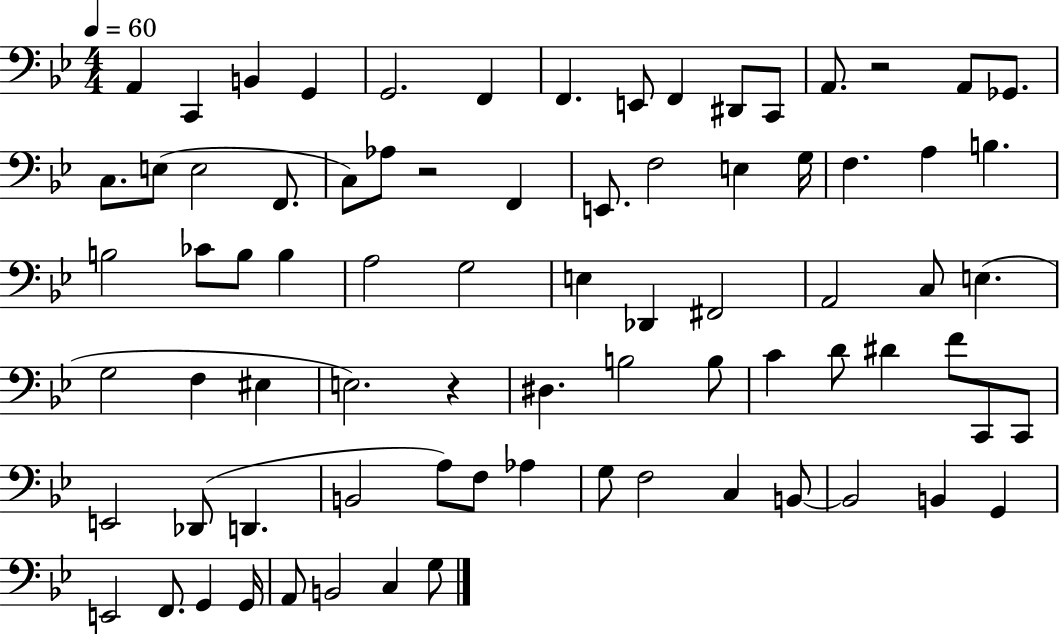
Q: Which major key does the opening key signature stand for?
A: Bb major